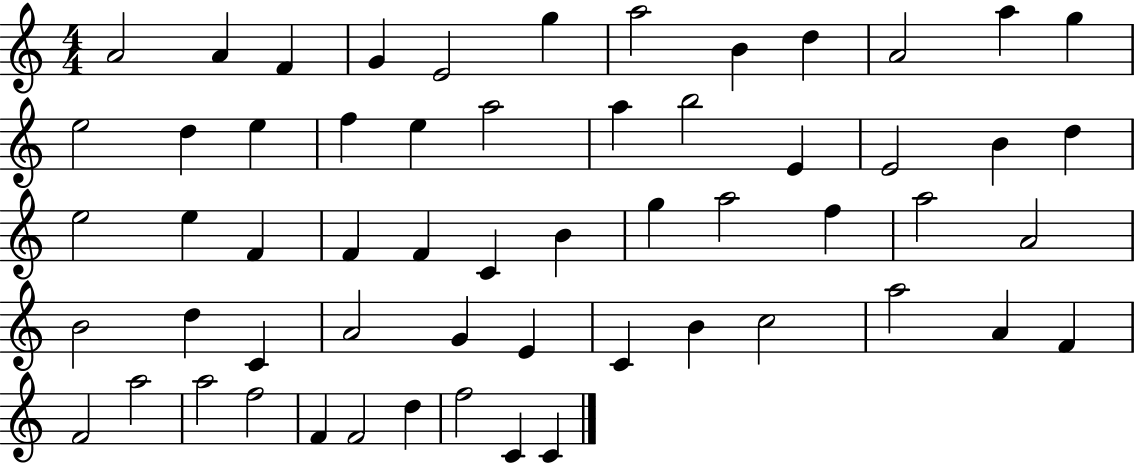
A4/h A4/q F4/q G4/q E4/h G5/q A5/h B4/q D5/q A4/h A5/q G5/q E5/h D5/q E5/q F5/q E5/q A5/h A5/q B5/h E4/q E4/h B4/q D5/q E5/h E5/q F4/q F4/q F4/q C4/q B4/q G5/q A5/h F5/q A5/h A4/h B4/h D5/q C4/q A4/h G4/q E4/q C4/q B4/q C5/h A5/h A4/q F4/q F4/h A5/h A5/h F5/h F4/q F4/h D5/q F5/h C4/q C4/q